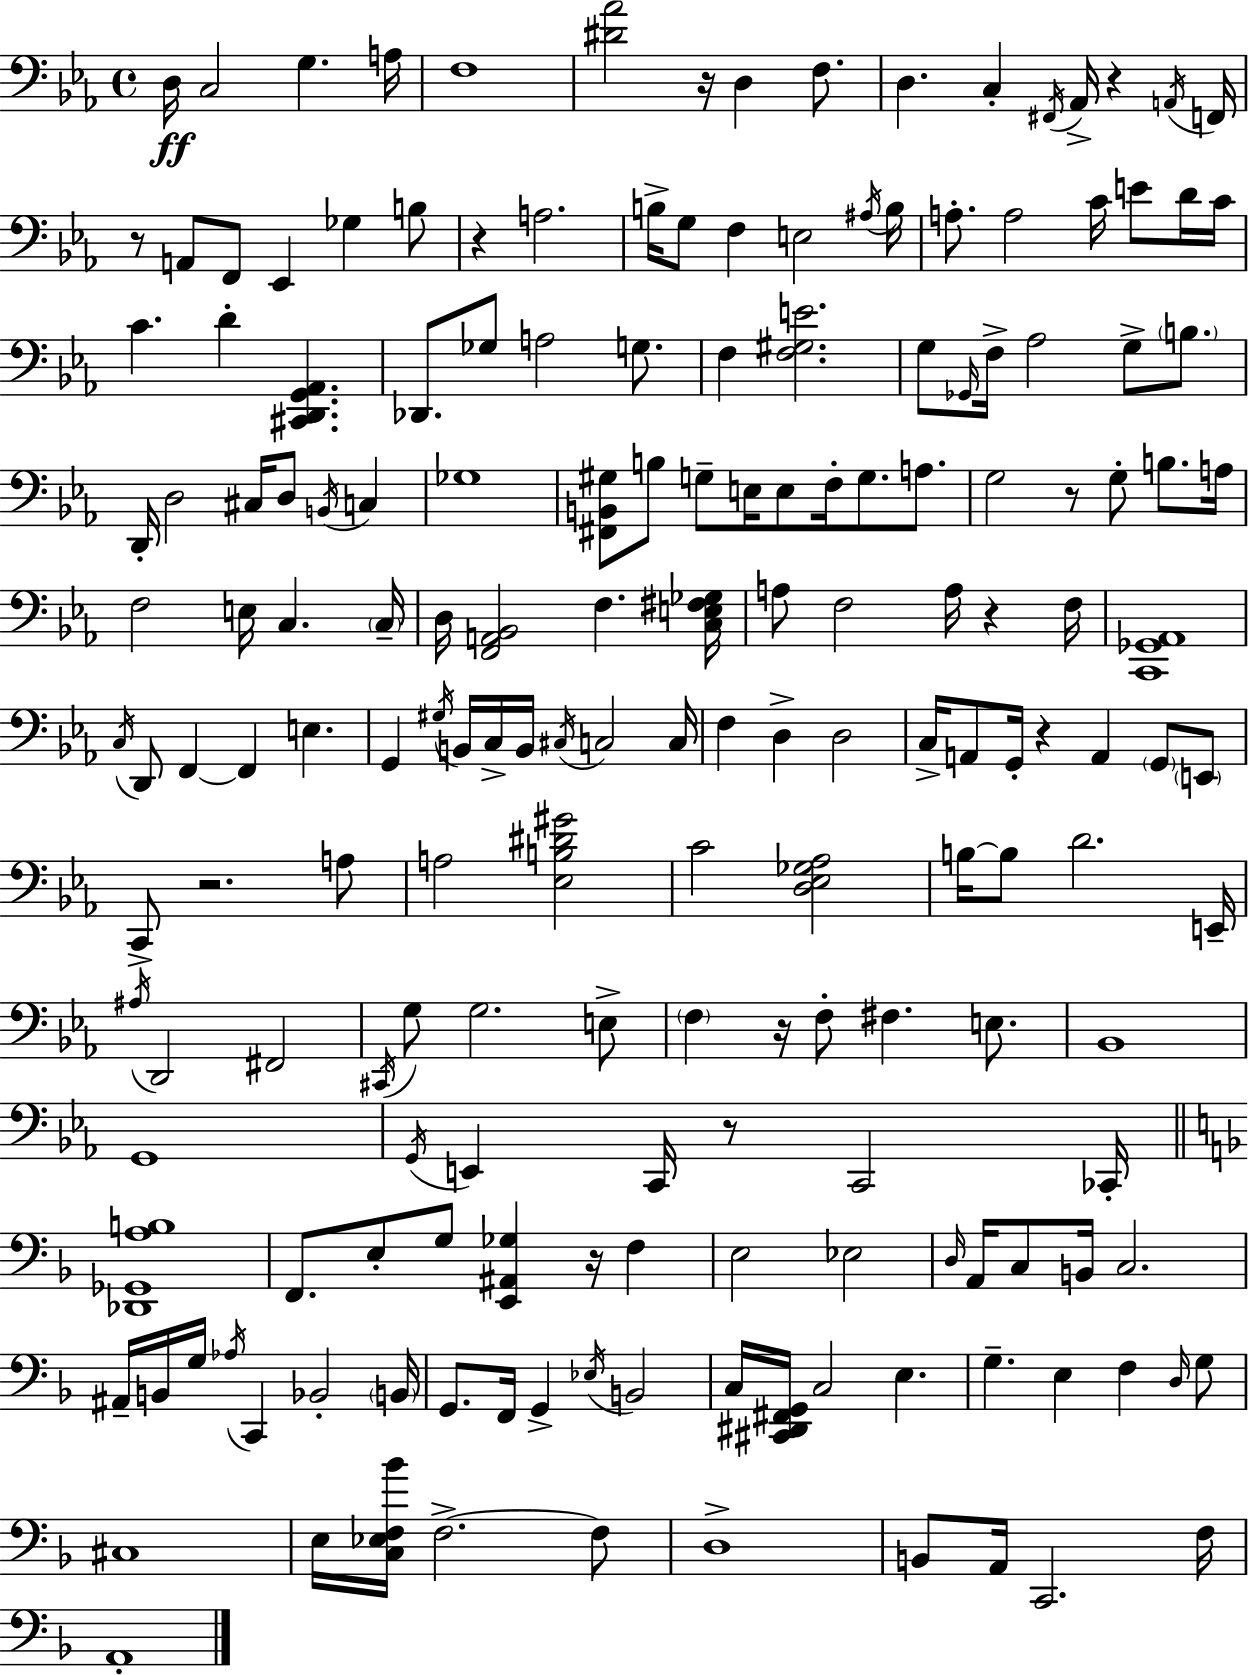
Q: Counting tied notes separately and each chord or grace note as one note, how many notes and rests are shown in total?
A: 185